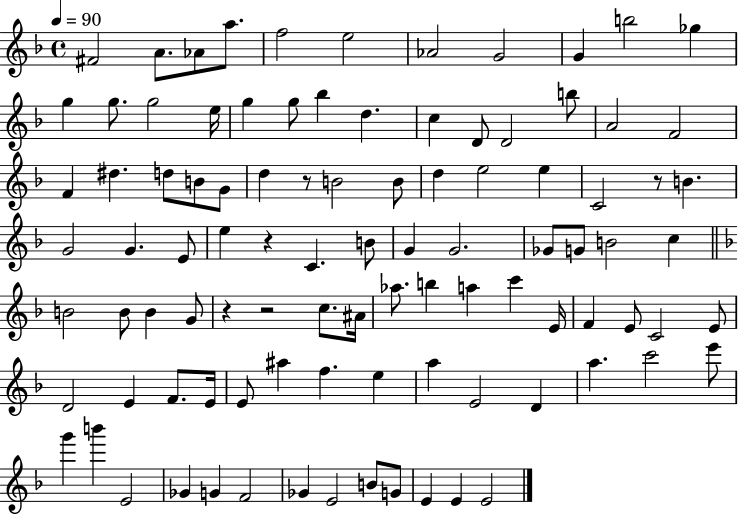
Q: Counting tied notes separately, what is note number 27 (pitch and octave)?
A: D#5